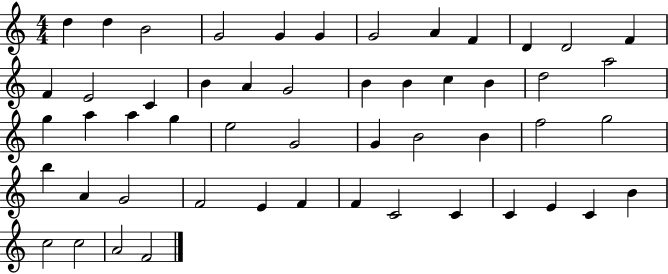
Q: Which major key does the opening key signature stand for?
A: C major